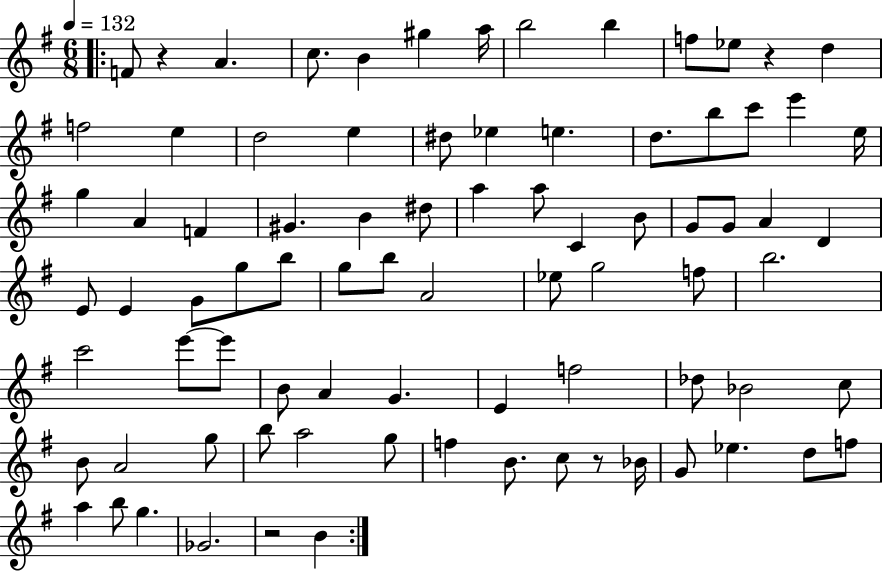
F4/e R/q A4/q. C5/e. B4/q G#5/q A5/s B5/h B5/q F5/e Eb5/e R/q D5/q F5/h E5/q D5/h E5/q D#5/e Eb5/q E5/q. D5/e. B5/e C6/e E6/q E5/s G5/q A4/q F4/q G#4/q. B4/q D#5/e A5/q A5/e C4/q B4/e G4/e G4/e A4/q D4/q E4/e E4/q G4/e G5/e B5/e G5/e B5/e A4/h Eb5/e G5/h F5/e B5/h. C6/h E6/e E6/e B4/e A4/q G4/q. E4/q F5/h Db5/e Bb4/h C5/e B4/e A4/h G5/e B5/e A5/h G5/e F5/q B4/e. C5/e R/e Bb4/s G4/e Eb5/q. D5/e F5/e A5/q B5/e G5/q. Gb4/h. R/h B4/q